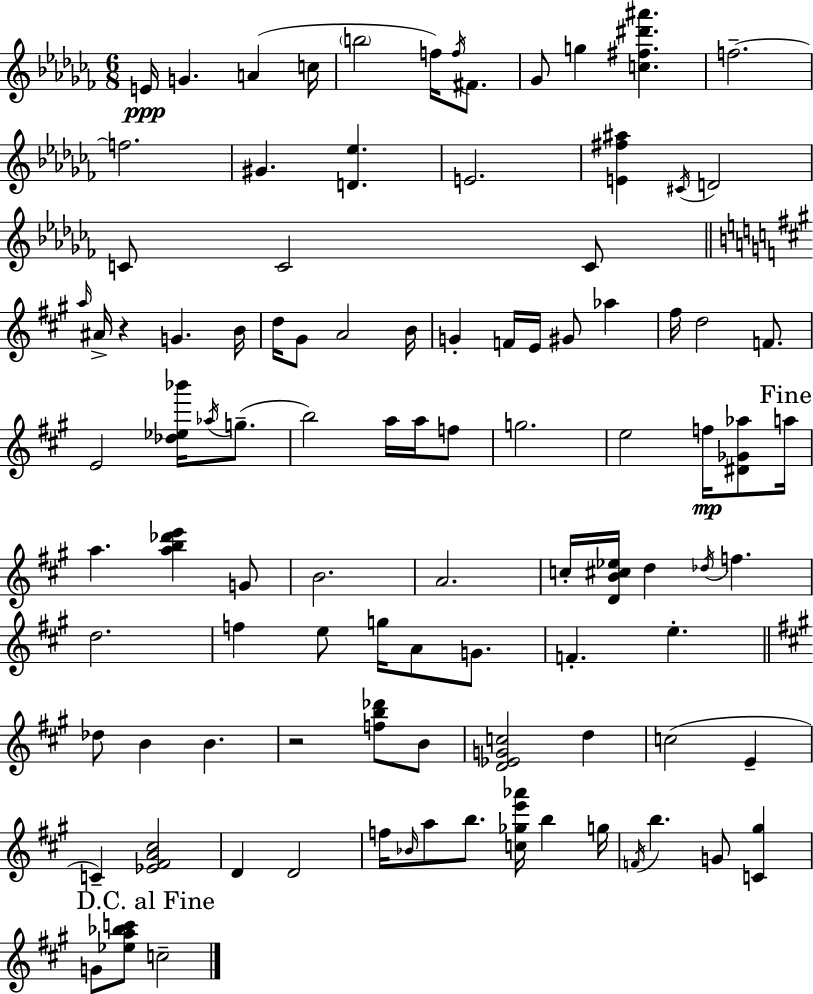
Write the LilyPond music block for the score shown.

{
  \clef treble
  \numericTimeSignature
  \time 6/8
  \key aes \minor
  e'16\ppp g'4. a'4( c''16 | \parenthesize b''2 f''16) \acciaccatura { f''16 } fis'8. | ges'8 g''4 <c'' fis'' dis''' ais'''>4. | f''2.--~ | \break f''2. | gis'4. <d' ees''>4. | e'2. | <e' fis'' ais''>4 \acciaccatura { cis'16 } d'2 | \break c'8 c'2 c'8 | \bar "||" \break \key a \major \grace { a''16 } ais'16-> r4 g'4. b'16 | d''16 gis'8 a'2 b'16 | g'4-. f'16 e'16 gis'8 aes''4 | fis''16 d''2 f'8. | \break e'2 <des'' ees'' bes'''>16 \acciaccatura { aes''16 }( g''8.-- | b''2) a''16 a''16 f''8 | g''2. | e''2 f''16\mp <dis' ges' aes''>8 a''16 | \break \once \override Score.RehearsalMark.break-visibility = #begin-of-line-invisible \once \override Score.RehearsalMark.self-alignment-X = #RIGHT \mark "Fine" a''4. <a'' b'' des''' e'''>4 g'8 | b'2. | a'2. | c''16-. <d' b' cis'' ees''>16 d''4 \acciaccatura { des''16 } f''4. | \break d''2. | f''4 e''8 g''16 a'8 g'8. | f'4.-. e''4.-. | \bar "||" \break \key a \major des''8 b'4 b'4. | r2 <f'' b'' des'''>8 b'8 | <d' ees' g' c''>2 d''4 | c''2( e'4-- | \break c'4--) <ees' fis' a' cis''>2 | d'4 d'2 | f''16 \grace { bes'16 } a''8 b''8. <c'' ges'' e''' aes'''>16 b''4 g''16 | \acciaccatura { f'16 } b''4. g'8 <c' gis''>4 | \break g'8 <ees'' a'' bes'' c'''>8 c''2-- | \once \override Score.RehearsalMark.break-visibility = #begin-of-line-invisible \once \override Score.RehearsalMark.self-alignment-X = #RIGHT \mark "D.C. al Fine" \bar "|."
}